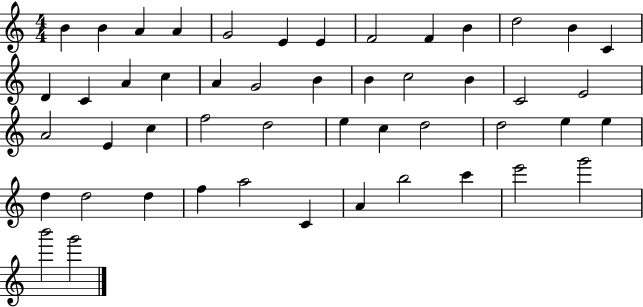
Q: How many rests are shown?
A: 0